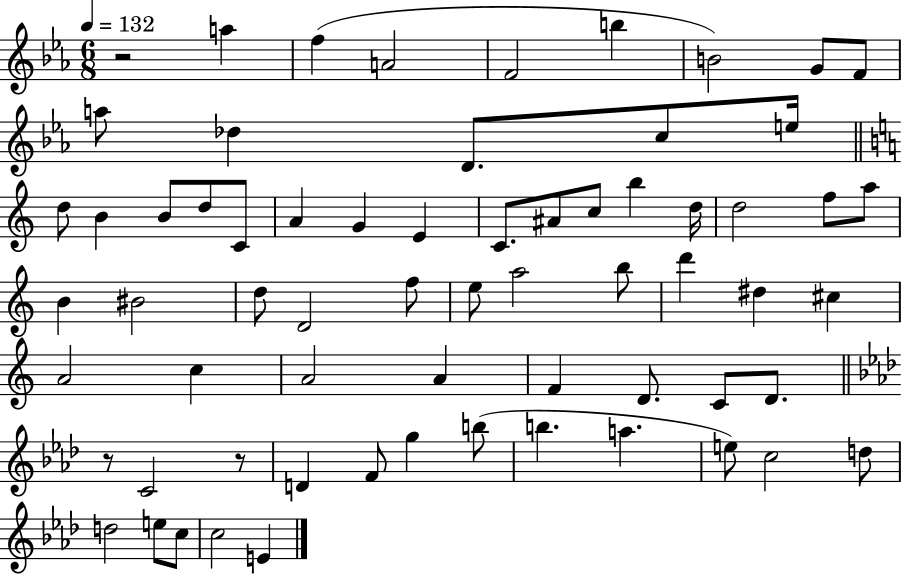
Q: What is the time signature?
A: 6/8